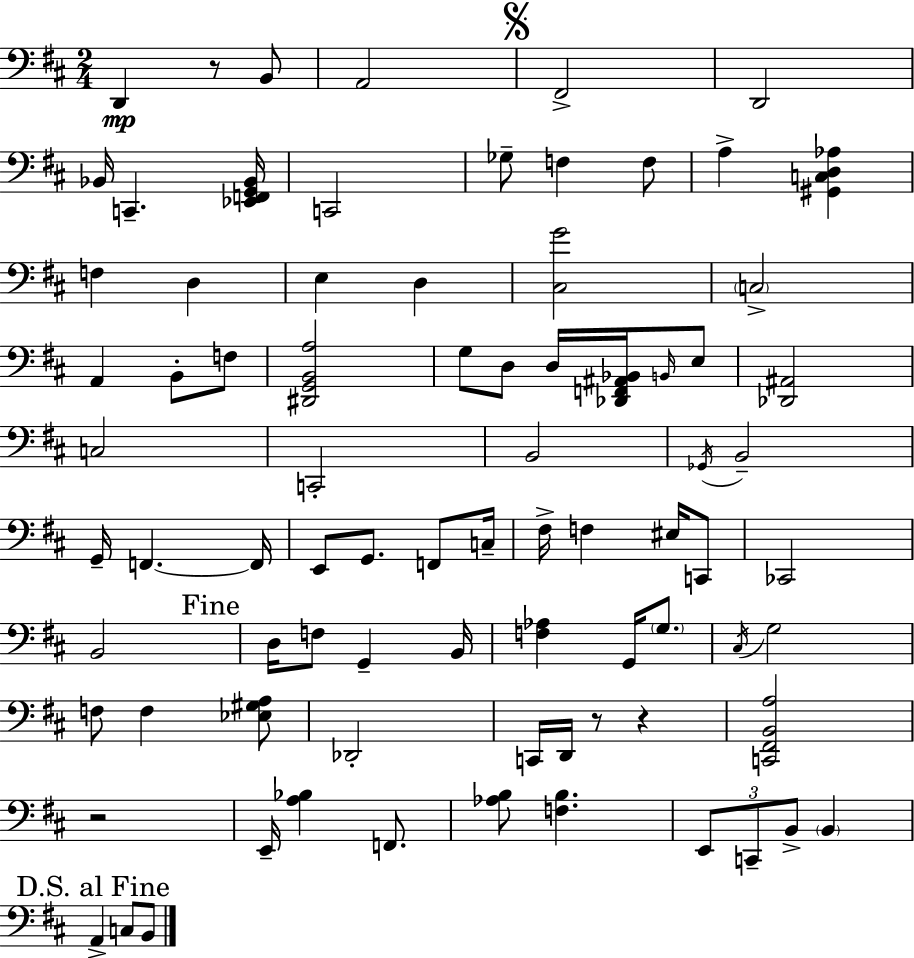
X:1
T:
M:2/4
L:1/8
K:D clef=bass
!mp!D,,2 z B,, | A,,4 !segno!| !accent!F,,4 | D,,4 |
_B,,/2 !tenuto!=C,,3 [_E,,=F,,G,,_B,,]/2 | =C,,4 | !tenuto!_G, =F,2 =F, | !accent!A,2 [^G,,=C,D,_A,]2 |
=F,2 D,2 | E,2 D,2 | [C,G]4 | !accent!=C,4 |
A,,2 .B,, =F, | [^D,,G,,B,,A,]4 | G, D, D,/2 [_D,,=F,,^A,,_B,,]/2 {=B,,/2} E, | [_D,,^A,,]4 |
=C,4 | .=C,,4 | B,,4 | {/_G,,/2} !tenuto!B,,4 |
!tenuto!G,,/2 =F,,3- =F,,/2 | E,, G,,3/2 =F,, !tenuto!=C,/2 | !accent!F,/2 =F,2 ^E,/2 =C,, | _C,,4 |
B,,4 "^Fine"| D,/2 =F, !tenuto!G,,2 B,,/2 | [=F,_A,]2 G,,/2 G,3/2 | {/C,/2} G,4 |
=F, =F,2 [_E,^G,A,] | ._D,,4 | =C,,/2 D,,/2 z z2 | [=C,,F,,B,,A,]4 |
z4 | !tenuto!E,,/2 [A,_B,]2 =F,,3/2 | [_A,B,] [=F,B,]3 | (3E,, !tenuto!=C,, !accent!B,, B,,2 |
!accent!A,,2 =C, B,, "^D.S. al Fine"|]